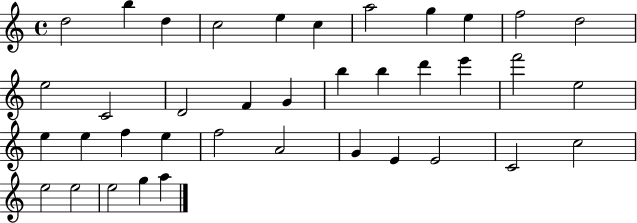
D5/h B5/q D5/q C5/h E5/q C5/q A5/h G5/q E5/q F5/h D5/h E5/h C4/h D4/h F4/q G4/q B5/q B5/q D6/q E6/q F6/h E5/h E5/q E5/q F5/q E5/q F5/h A4/h G4/q E4/q E4/h C4/h C5/h E5/h E5/h E5/h G5/q A5/q